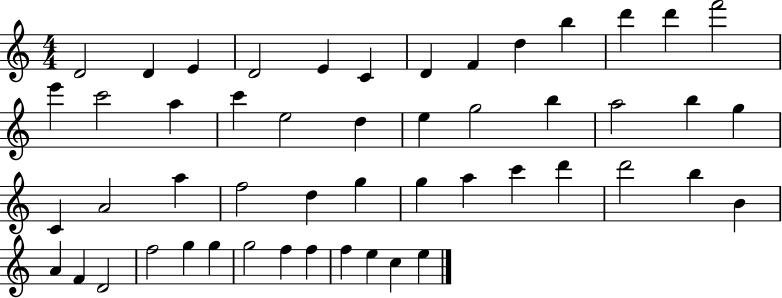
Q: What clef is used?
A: treble